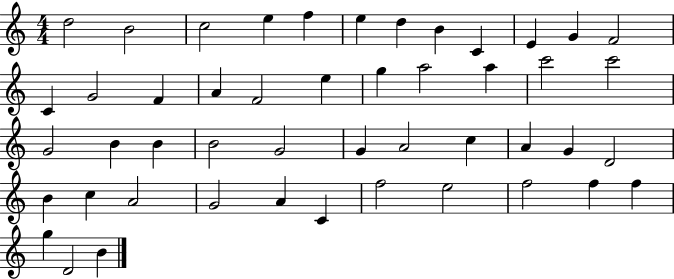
{
  \clef treble
  \numericTimeSignature
  \time 4/4
  \key c \major
  d''2 b'2 | c''2 e''4 f''4 | e''4 d''4 b'4 c'4 | e'4 g'4 f'2 | \break c'4 g'2 f'4 | a'4 f'2 e''4 | g''4 a''2 a''4 | c'''2 c'''2 | \break g'2 b'4 b'4 | b'2 g'2 | g'4 a'2 c''4 | a'4 g'4 d'2 | \break b'4 c''4 a'2 | g'2 a'4 c'4 | f''2 e''2 | f''2 f''4 f''4 | \break g''4 d'2 b'4 | \bar "|."
}